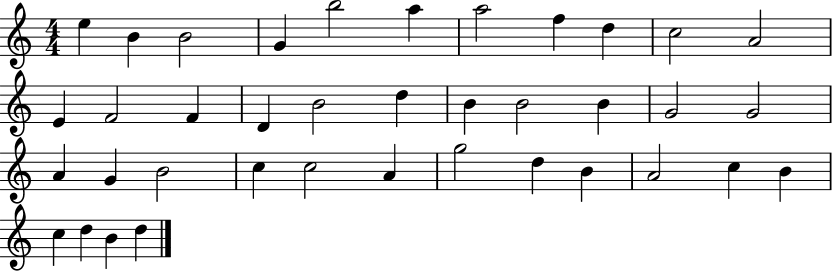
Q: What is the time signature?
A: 4/4